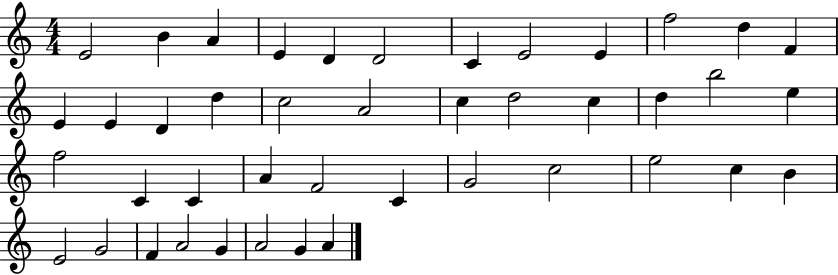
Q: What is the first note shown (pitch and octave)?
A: E4